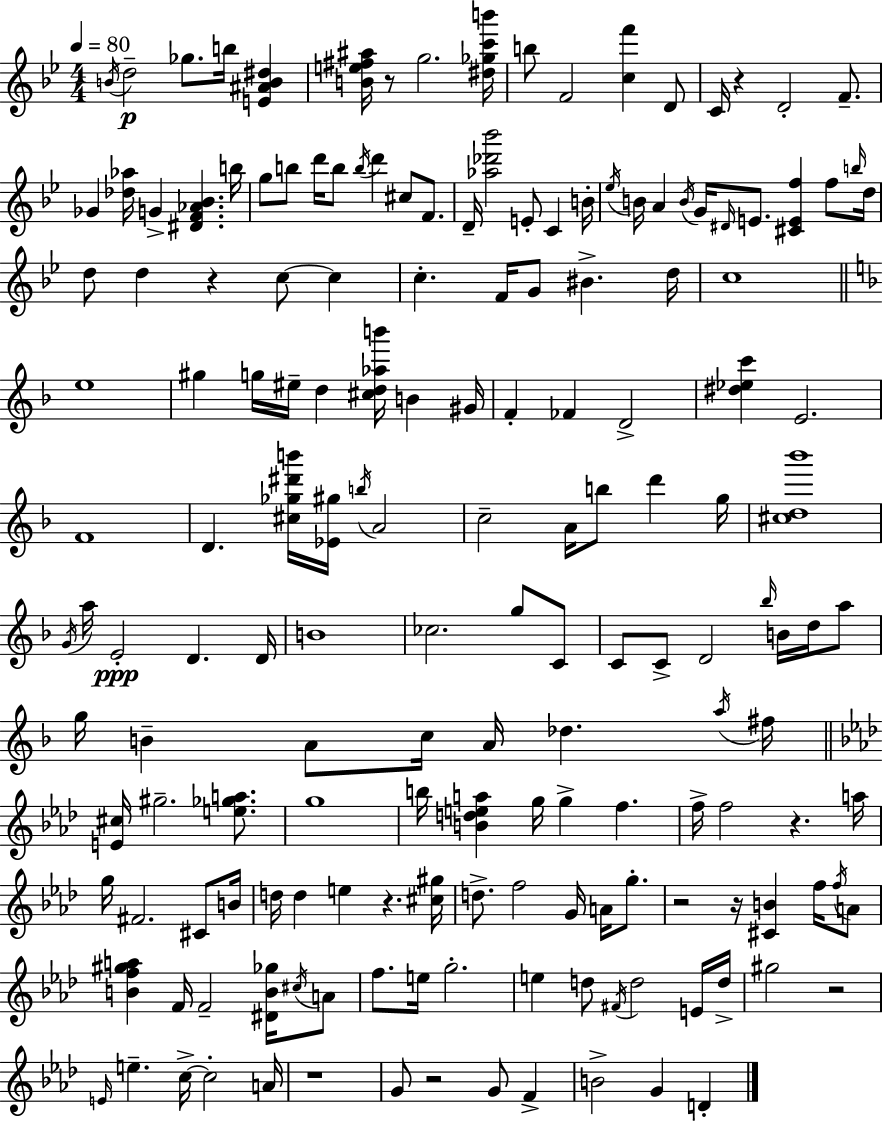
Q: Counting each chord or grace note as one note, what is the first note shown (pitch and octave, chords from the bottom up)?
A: B4